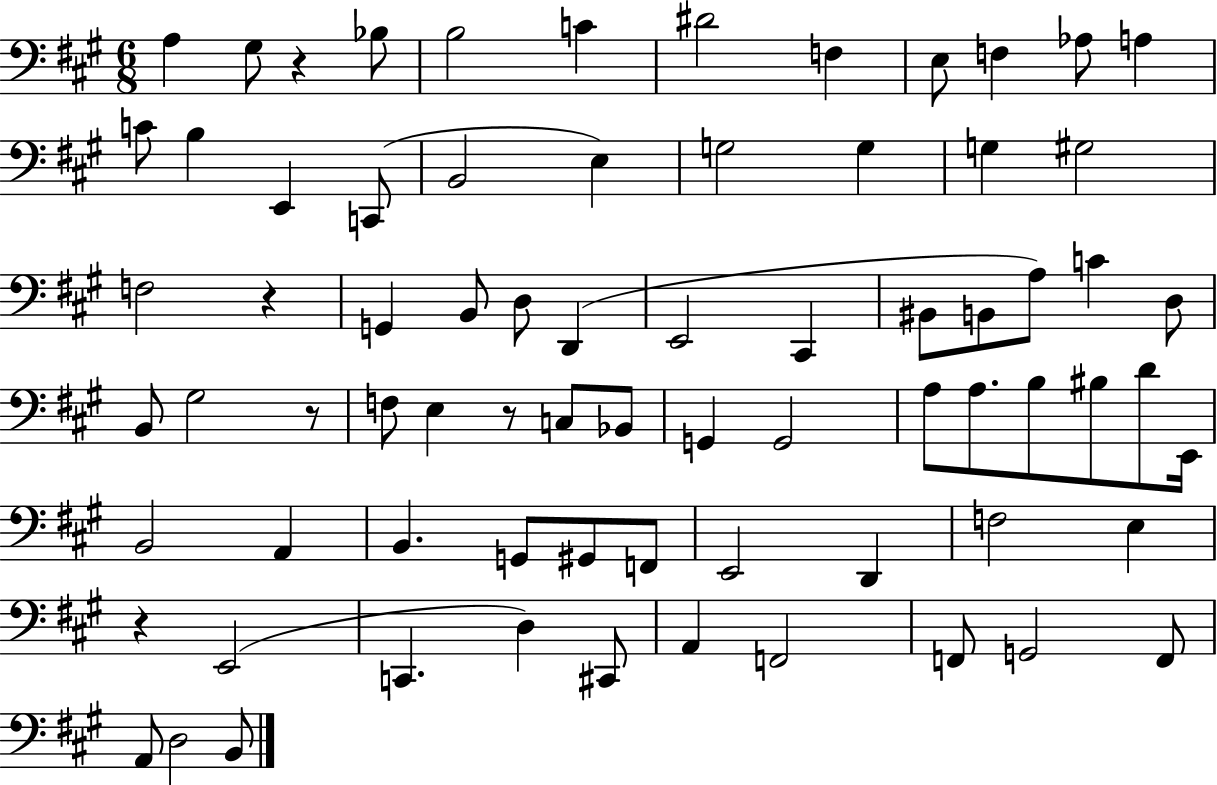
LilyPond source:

{
  \clef bass
  \numericTimeSignature
  \time 6/8
  \key a \major
  a4 gis8 r4 bes8 | b2 c'4 | dis'2 f4 | e8 f4 aes8 a4 | \break c'8 b4 e,4 c,8( | b,2 e4) | g2 g4 | g4 gis2 | \break f2 r4 | g,4 b,8 d8 d,4( | e,2 cis,4 | bis,8 b,8 a8) c'4 d8 | \break b,8 gis2 r8 | f8 e4 r8 c8 bes,8 | g,4 g,2 | a8 a8. b8 bis8 d'8 e,16 | \break b,2 a,4 | b,4. g,8 gis,8 f,8 | e,2 d,4 | f2 e4 | \break r4 e,2( | c,4. d4) cis,8 | a,4 f,2 | f,8 g,2 f,8 | \break a,8 d2 b,8 | \bar "|."
}